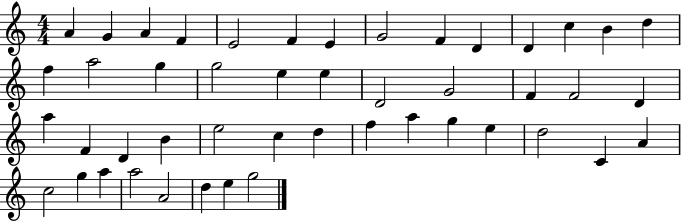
{
  \clef treble
  \numericTimeSignature
  \time 4/4
  \key c \major
  a'4 g'4 a'4 f'4 | e'2 f'4 e'4 | g'2 f'4 d'4 | d'4 c''4 b'4 d''4 | \break f''4 a''2 g''4 | g''2 e''4 e''4 | d'2 g'2 | f'4 f'2 d'4 | \break a''4 f'4 d'4 b'4 | e''2 c''4 d''4 | f''4 a''4 g''4 e''4 | d''2 c'4 a'4 | \break c''2 g''4 a''4 | a''2 a'2 | d''4 e''4 g''2 | \bar "|."
}